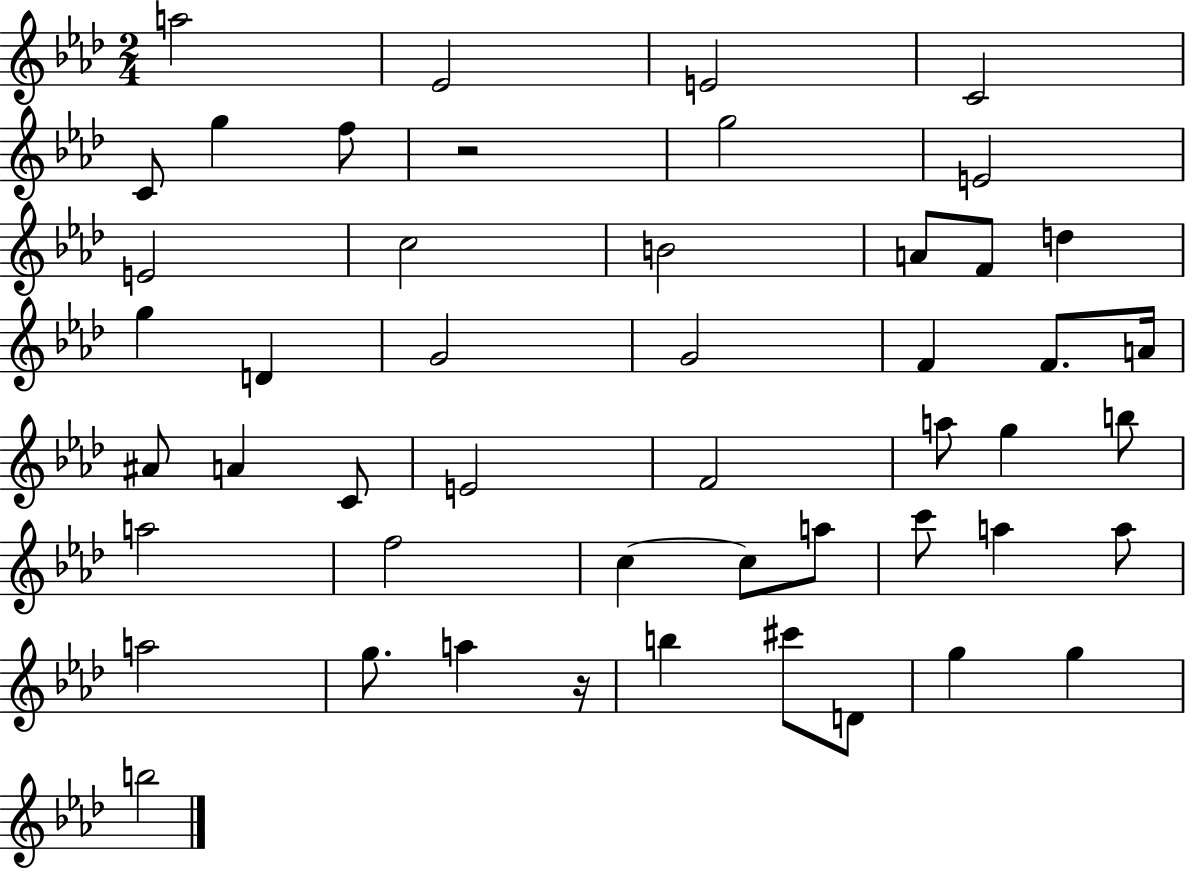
A5/h Eb4/h E4/h C4/h C4/e G5/q F5/e R/h G5/h E4/h E4/h C5/h B4/h A4/e F4/e D5/q G5/q D4/q G4/h G4/h F4/q F4/e. A4/s A#4/e A4/q C4/e E4/h F4/h A5/e G5/q B5/e A5/h F5/h C5/q C5/e A5/e C6/e A5/q A5/e A5/h G5/e. A5/q R/s B5/q C#6/e D4/e G5/q G5/q B5/h